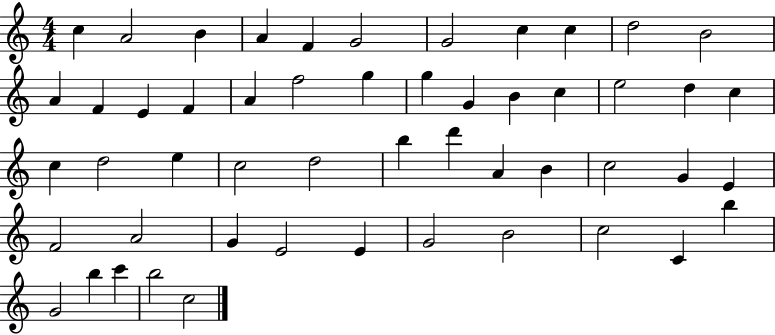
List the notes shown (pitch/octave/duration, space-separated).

C5/q A4/h B4/q A4/q F4/q G4/h G4/h C5/q C5/q D5/h B4/h A4/q F4/q E4/q F4/q A4/q F5/h G5/q G5/q G4/q B4/q C5/q E5/h D5/q C5/q C5/q D5/h E5/q C5/h D5/h B5/q D6/q A4/q B4/q C5/h G4/q E4/q F4/h A4/h G4/q E4/h E4/q G4/h B4/h C5/h C4/q B5/q G4/h B5/q C6/q B5/h C5/h